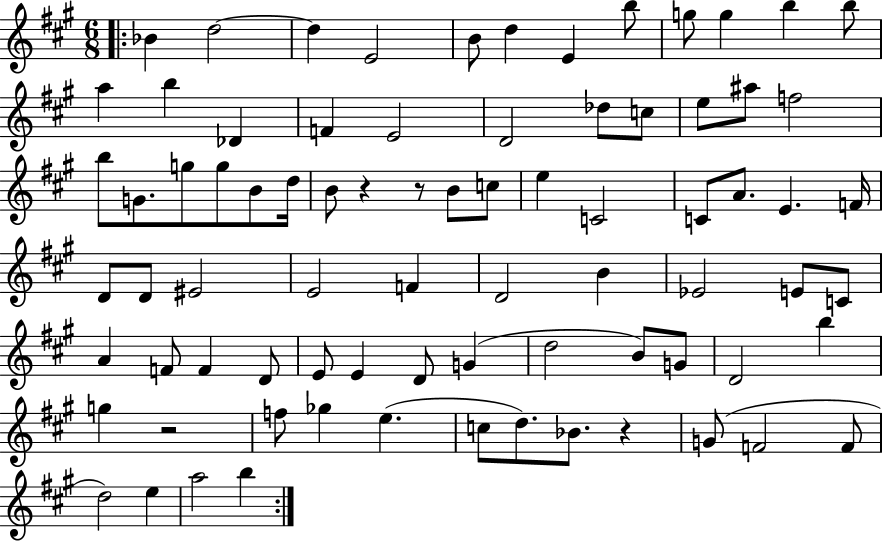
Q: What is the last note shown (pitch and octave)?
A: B5